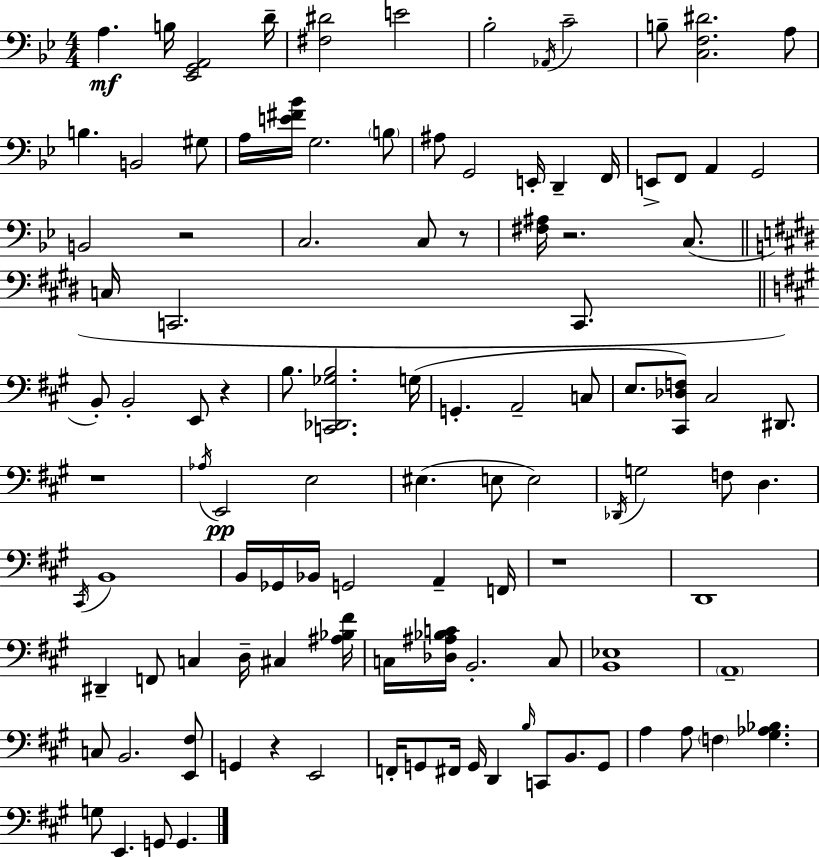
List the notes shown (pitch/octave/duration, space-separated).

A3/q. B3/s [Eb2,G2,A2]/h D4/s [F#3,D#4]/h E4/h Bb3/h {Ab2/s} C4/h B3/e [C3,F3,D#4]/h. A3/e B3/q. B2/h G#3/e A3/s [E4,F#4,Bb4]/s G3/h. B3/e A#3/e G2/h E2/s D2/q F2/s E2/e F2/e A2/q G2/h B2/h R/h C3/h. C3/e R/e [F#3,A#3]/s R/h. C3/e. C3/s C2/h. C2/e. B2/e B2/h E2/e R/q B3/e. [C2,Db2,Gb3,B3]/h. G3/s G2/q. A2/h C3/e E3/e. [C#2,Db3,F3]/e C#3/h D#2/e. R/w {Ab3/s} E2/h E3/h E#3/q. E3/e E3/h {Db2/s} G3/h F3/e D3/q. {C#2/s} B2/w B2/s Gb2/s Bb2/s G2/h A2/q F2/s R/w D2/w D#2/q F2/e C3/q D3/s C#3/q [A#3,Bb3,F#4]/s C3/s [Db3,A#3,Bb3,C4]/s B2/h. C3/e [B2,Eb3]/w A2/w C3/e B2/h. [E2,F#3]/e G2/q R/q E2/h F2/s G2/e F#2/s G2/s D2/q {B3/s} C2/e B2/e. G2/e A3/q A3/e F3/q [G#3,Ab3,Bb3]/q. G3/e E2/q. G2/e G2/q.